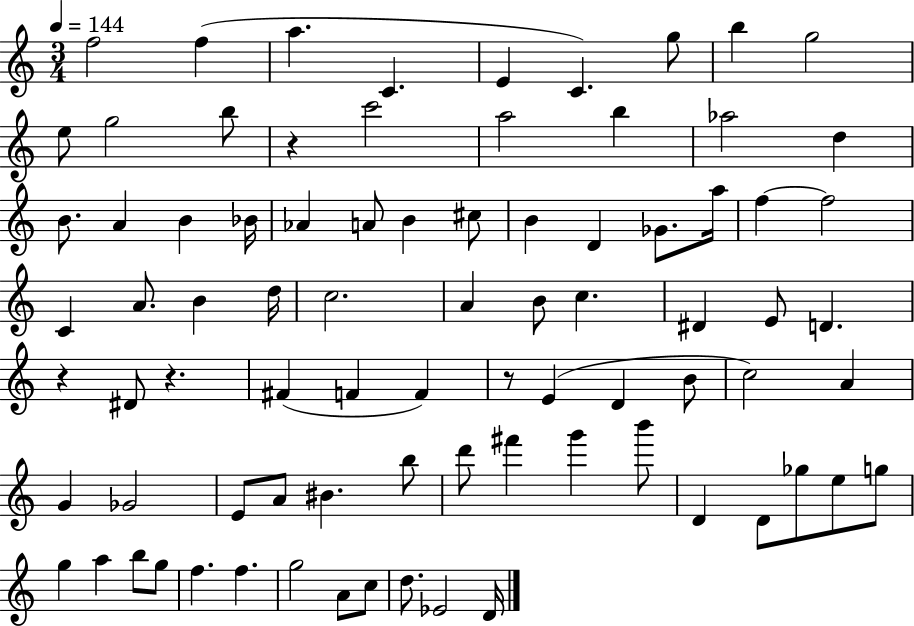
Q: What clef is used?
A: treble